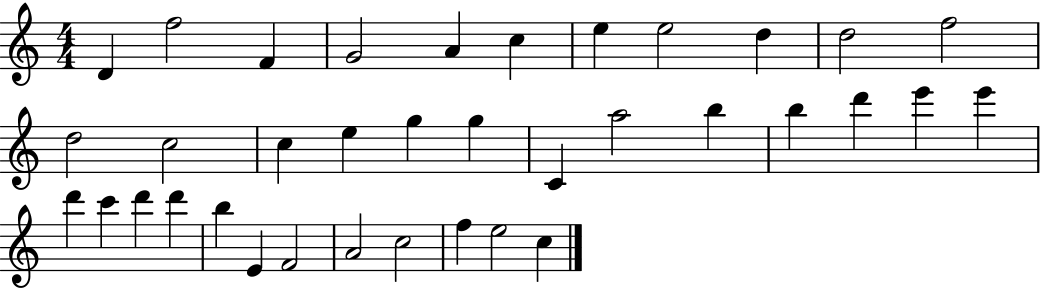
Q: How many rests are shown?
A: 0